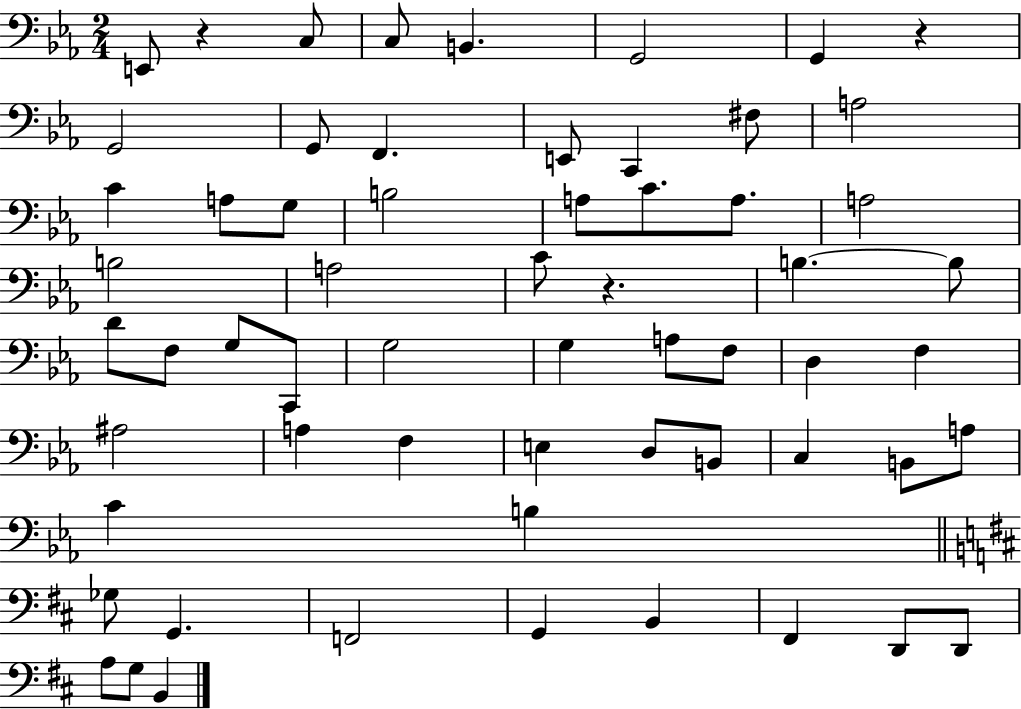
{
  \clef bass
  \numericTimeSignature
  \time 2/4
  \key ees \major
  e,8 r4 c8 | c8 b,4. | g,2 | g,4 r4 | \break g,2 | g,8 f,4. | e,8 c,4 fis8 | a2 | \break c'4 a8 g8 | b2 | a8 c'8. a8. | a2 | \break b2 | a2 | c'8 r4. | b4.~ b8 | \break d'8 f8 g8 c,8 | g2 | g4 a8 f8 | d4 f4 | \break ais2 | a4 f4 | e4 d8 b,8 | c4 b,8 a8 | \break c'4 b4 | \bar "||" \break \key d \major ges8 g,4. | f,2 | g,4 b,4 | fis,4 d,8 d,8 | \break a8 g8 b,4 | \bar "|."
}